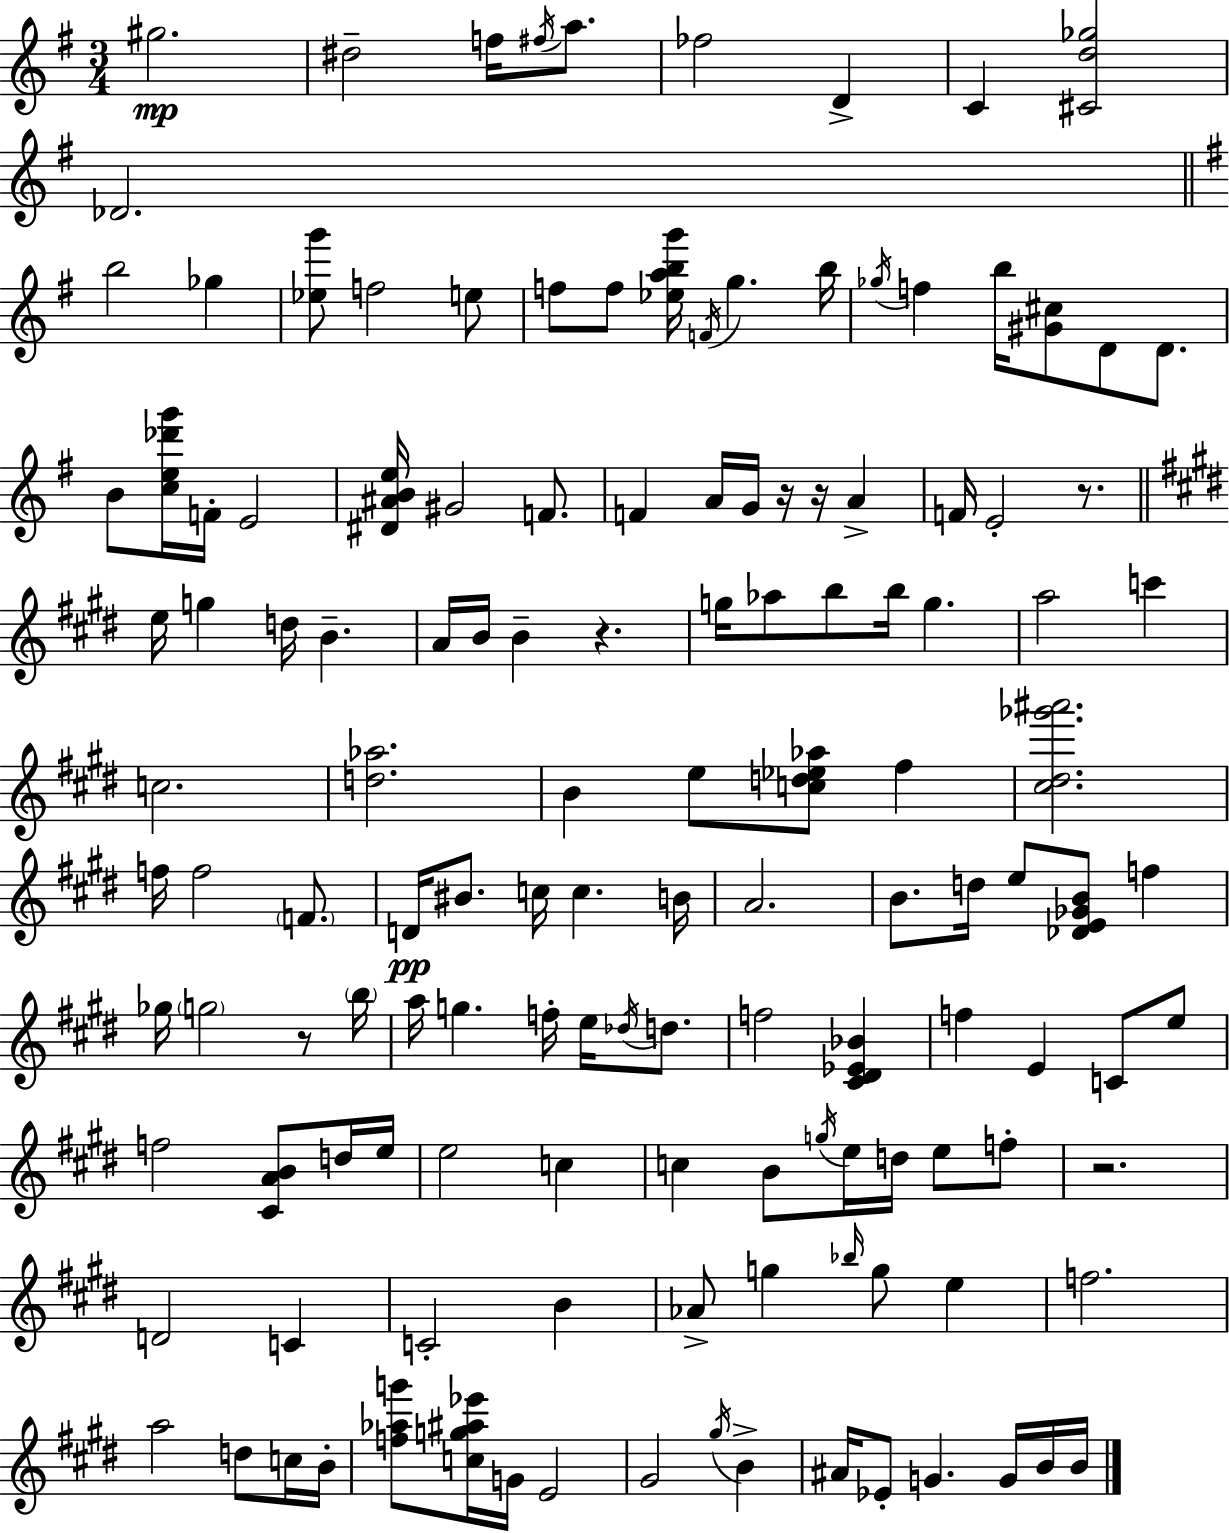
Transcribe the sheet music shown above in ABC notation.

X:1
T:
M:3/4
L:1/8
K:Em
!mp!^g6 | !tenuto!^d4 =f/2 {/^f/2} a3/2 | _f4 !accent!D2 | C2 [^Cd_g]4 |
_D6 ||
K:Em
b4 _g2 | [_eg'] =f4 =e | =f =f [_eabg']/2 {/=F/2} g3 b/2 | {/_g/2} =f2 b/2 [^G^c] D D3/2 |
B [ce_d'g']/2 .=F/2 E4 | [^D^ABe]/2 ^G4 =F3/2 | =F2 A/2 G/2 z/2 z/2 !accent!A2 | =F/2 .E4 z3/2 ||
K:E
e/2 =g2 =d/2 !tenuto!B3 | A/2 B/2 !tenuto!B2 z3 | =g/2 _a b b/2 =g3 | a4 =c'2 |
=c6 | [=d_a]6 | B2 e [=c=d_e_a] f2 | [cd_g'^a']6 |
=f/2 =f4 =F3/2 | !pp!=D/2 ^B3/2 =c/2 =c3 =B/2 | A6 | B3/2 =d/2 e [_DE_GB] =f2 |
_g/2 =g4 z b/2 | a/2 =g3 .=f/2 e/2 {/_d/2} =d3/2 | =f4 [CD_E_B]2 | =f2 E2 =C e |
=f4 [CAB] =d/2 e/2 | e4 =c2 | =c2 B {/=g/2} e/2 =d/2 e .=f | z6 |
=D4 =C2 | .=C4 B2 | !accent!_A =g2 {_b/2} =g e2 | =f6 |
a4 =d =c/2 .B/2 | [=f_a=g'] [=c=g^a_e']/2 =G/2 =E4 | G4 {/g/2} !accent!B2 | ^A/2 ._E =G3 =G/2 B/2 B/2 |]